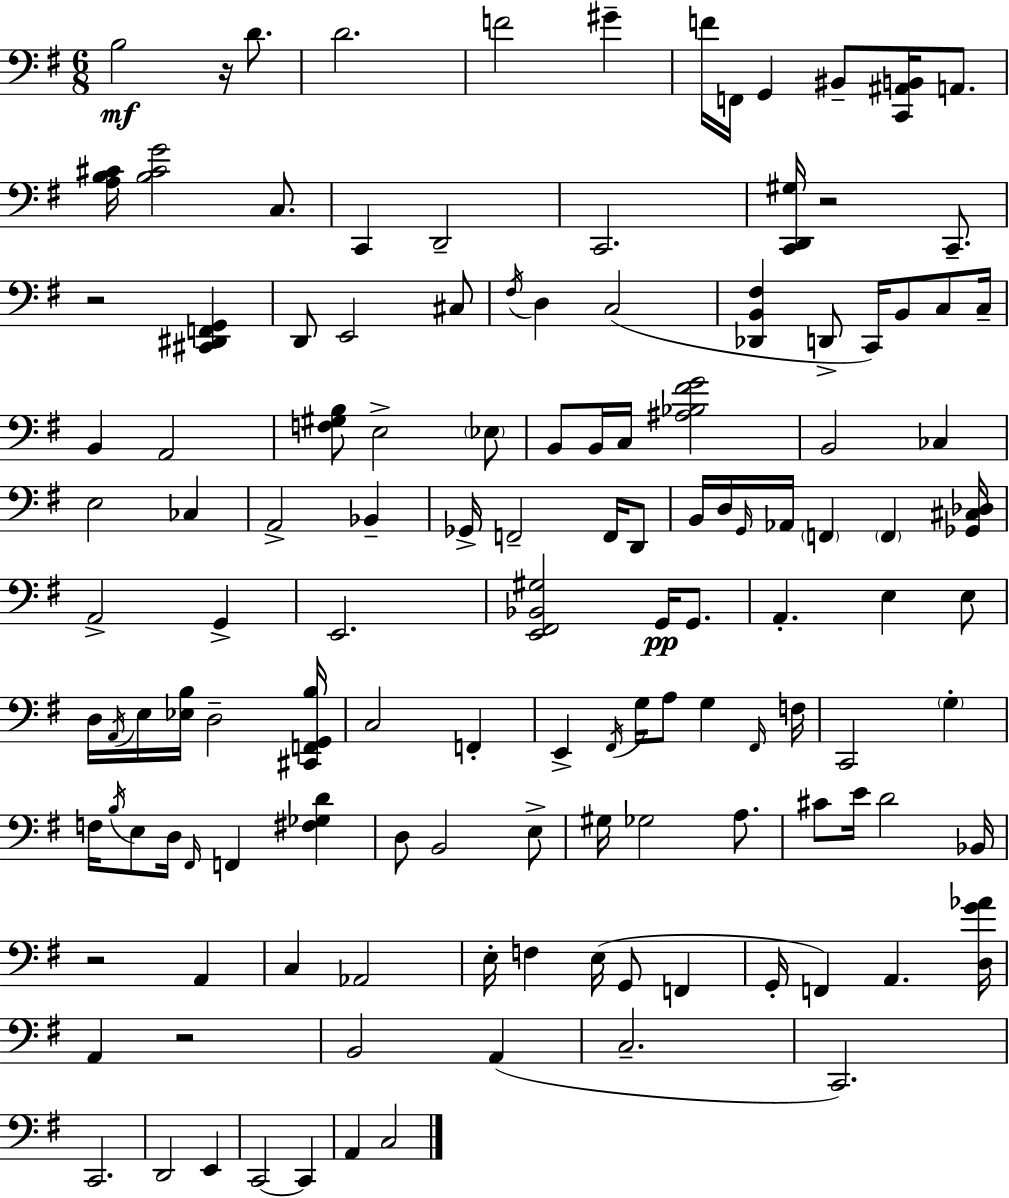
B3/h R/s D4/e. D4/h. F4/h G#4/q F4/s F2/s G2/q B#2/e [C2,A#2,B2]/s A2/e. [A3,B3,C#4]/s [B3,C#4,G4]/h C3/e. C2/q D2/h C2/h. [C2,D2,G#3]/s R/h C2/e. R/h [C#2,D#2,F2,G2]/q D2/e E2/h C#3/e {F#3/s} D3/q C3/h [Db2,B2,F#3]/q D2/e C2/s B2/e C3/e C3/s B2/q A2/h [F3,G#3,B3]/e E3/h Eb3/e B2/e B2/s C3/s [A#3,Bb3,F#4,G4]/h B2/h Cb3/q E3/h Cb3/q A2/h Bb2/q Gb2/s F2/h F2/s D2/e B2/s D3/s {G2/s} Ab2/s F2/q F2/q [Gb2,C#3,Db3]/s A2/h G2/q E2/h. [E2,F#2,Bb2,G#3]/h G2/s G2/e. A2/q. E3/q E3/e D3/s {A2/s} E3/s [Eb3,B3]/s D3/h [C#2,F2,G2,B3]/s C3/h F2/q E2/q {F#2/s} G3/s A3/e G3/q {F#2/s} F3/s C2/h G3/q F3/s {B3/s} E3/e D3/s {F#2/s} F2/q [F#3,Gb3,D4]/q D3/e B2/h E3/e G#3/s Gb3/h A3/e. C#4/e E4/s D4/h Bb2/s R/h A2/q C3/q Ab2/h E3/s F3/q E3/s G2/e F2/q G2/s F2/q A2/q. [D3,G4,Ab4]/s A2/q R/h B2/h A2/q C3/h. C2/h. C2/h. D2/h E2/q C2/h C2/q A2/q C3/h